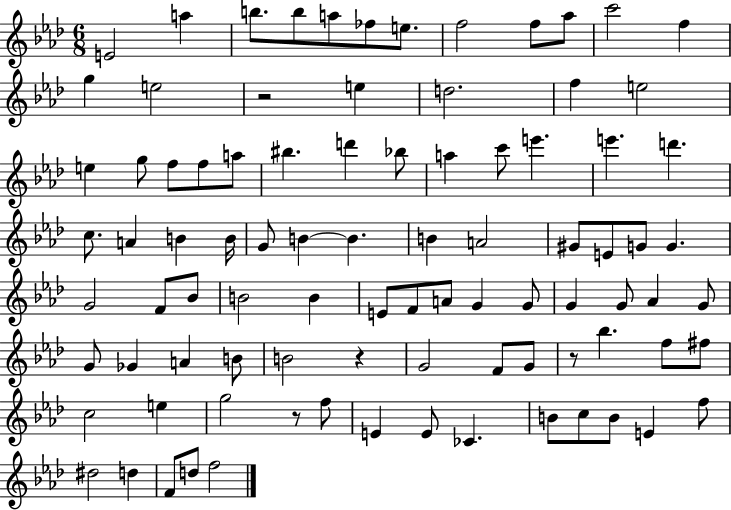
{
  \clef treble
  \numericTimeSignature
  \time 6/8
  \key aes \major
  e'2 a''4 | b''8. b''8 a''8 fes''8 e''8. | f''2 f''8 aes''8 | c'''2 f''4 | \break g''4 e''2 | r2 e''4 | d''2. | f''4 e''2 | \break e''4 g''8 f''8 f''8 a''8 | bis''4. d'''4 bes''8 | a''4 c'''8 e'''4. | e'''4. d'''4. | \break c''8. a'4 b'4 b'16 | g'8 b'4~ b'4. | b'4 a'2 | gis'8 e'8 g'8 g'4. | \break g'2 f'8 bes'8 | b'2 b'4 | e'8 f'8 a'8 g'4 g'8 | g'4 g'8 aes'4 g'8 | \break g'8 ges'4 a'4 b'8 | b'2 r4 | g'2 f'8 g'8 | r8 bes''4. f''8 fis''8 | \break c''2 e''4 | g''2 r8 f''8 | e'4 e'8 ces'4. | b'8 c''8 b'8 e'4 f''8 | \break dis''2 d''4 | f'8 d''8 f''2 | \bar "|."
}